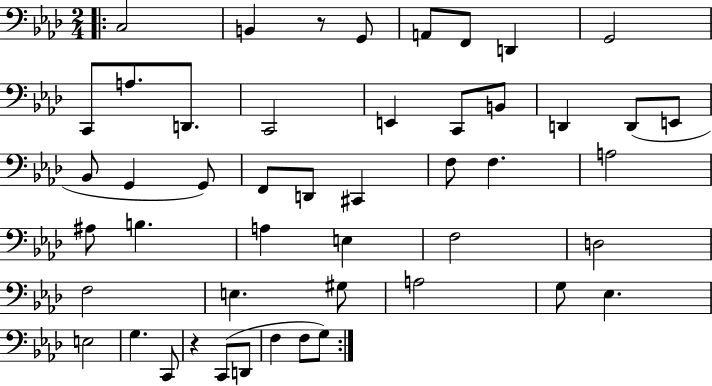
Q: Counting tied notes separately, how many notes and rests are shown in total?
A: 48